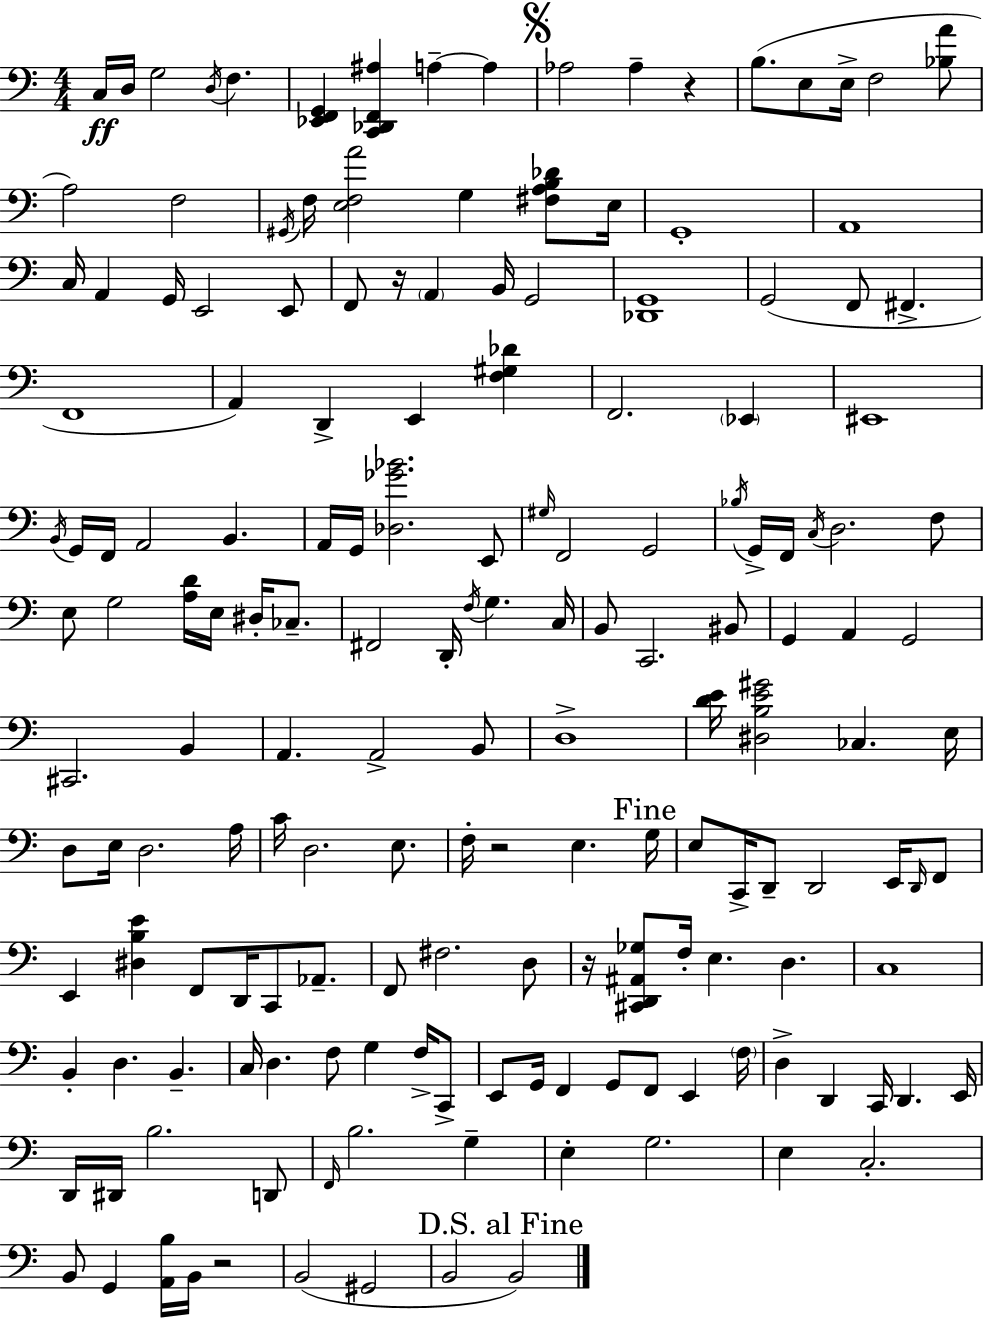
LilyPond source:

{
  \clef bass
  \numericTimeSignature
  \time 4/4
  \key a \minor
  c16\ff d16 g2 \acciaccatura { d16 } f4. | <ees, f, g,>4 <c, des, f, ais>4 a4--~ a4 | \mark \markup { \musicglyph "scripts.segno" } aes2 aes4-- r4 | b8.( e8 e16-> f2 <bes a'>8 | \break a2) f2 | \acciaccatura { gis,16 } f16 <e f a'>2 g4 <fis a b des'>8 e16 | g,1-. | a,1 | \break c16 a,4 g,16 e,2 e,8 | f,8 r16 \parenthesize a,4 b,16 g,2 | <des, g,>1 | g,2( f,8 fis,4.-> | \break f,1 | a,4) d,4-> e,4 <f gis des'>4 | f,2. \parenthesize ees,4 | eis,1 | \break \acciaccatura { b,16 } g,16 f,16 a,2 b,4. | a,16 g,16 <des ges' bes'>2. e,8 | \grace { gis16 } f,2 g,2 | \acciaccatura { bes16 } g,16-> f,16 \acciaccatura { c16 } d2. f8 | \break e8 g2 <a d'>16 e16 dis16-. ces8.-- | fis,2 d,16-. \acciaccatura { f16 } g4. c16 | b,8 c,2. bis,8 | g,4 a,4 g,2 | \break cis,2. b,4 | a,4. a,2-> b,8 | d1-> | <d' e'>16 <dis b e' gis'>2 ces4. e16 | \break d8 e16 d2. a16 | c'16 d2. e8. | f16-. r2 e4. g16 | \once \override Score.RehearsalMark.break-visibility = #begin-of-line-invisible \once \override Score.RehearsalMark.self-alignment-X = #RIGHT \mark "Fine" e8 c,16-> d,8-- d,2 e,16 \grace { d,16 } f,8 | \break e,4 <dis b e'>4 f,8 d,16 c,8 aes,8.-- | f,8 fis2. d8 | r16 <cis, d, ais, ges>8 f16-. e4. d4. | c1 | \break b,4-. d4. b,4.-- | c16 d4. f8 g4 f16-> c,8-> | e,8 g,16 f,4 g,8 f,8 e,4 \parenthesize f16 | d4-> d,4 c,16 d,4. e,16 | \break d,16 dis,16 b2. d,8 | \grace { f,16 } b2. g4-- | e4-. g2. | e4 c2.-. | \break b,8 g,4 <a, b>16 b,16 r2 | b,2( gis,2 | b,2 b,2) | \once \override Score.RehearsalMark.break-visibility = #begin-of-line-invisible \once \override Score.RehearsalMark.self-alignment-X = #RIGHT \mark "D.S. al Fine" \bar "|."
}